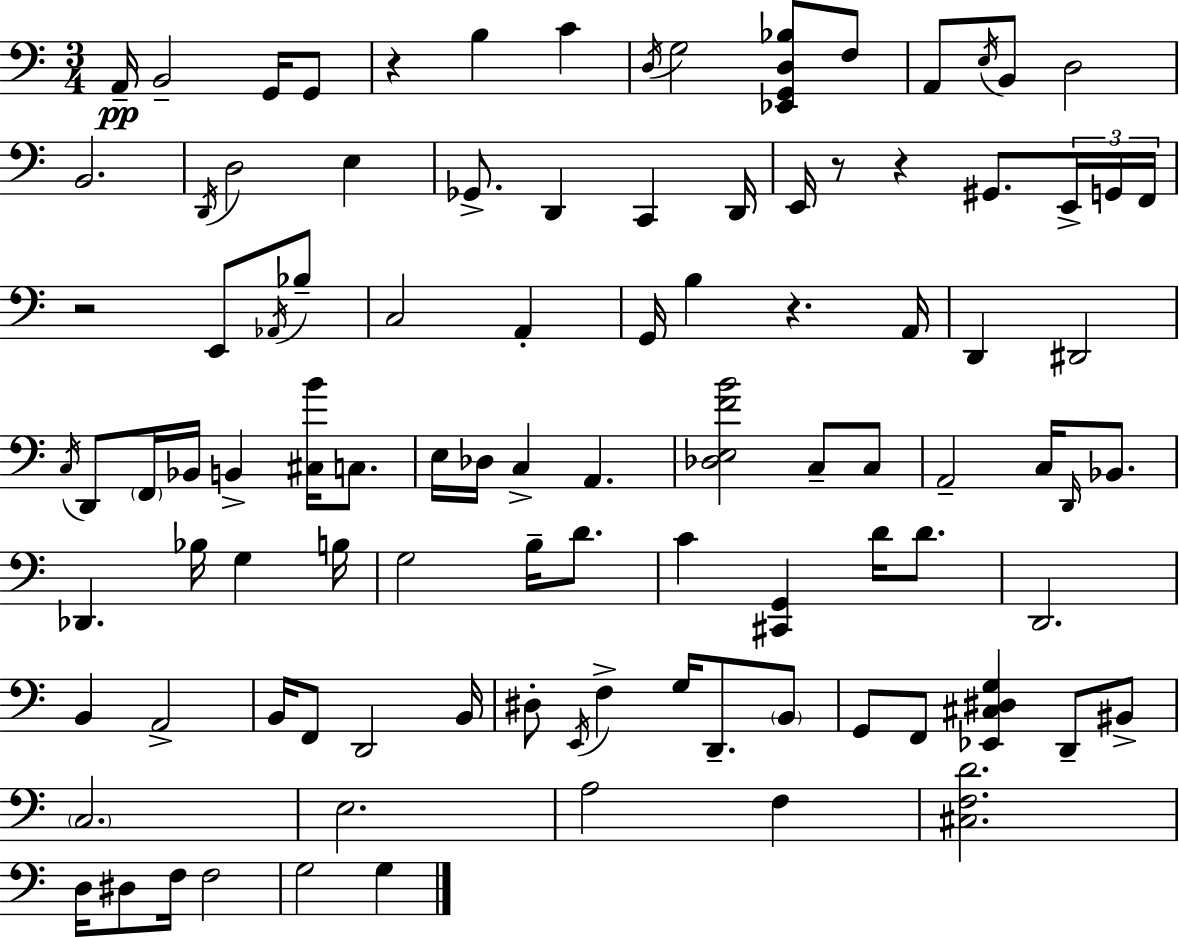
{
  \clef bass
  \numericTimeSignature
  \time 3/4
  \key c \major
  a,16--\pp b,2-- g,16 g,8 | r4 b4 c'4 | \acciaccatura { d16 } g2 <ees, g, d bes>8 f8 | a,8 \acciaccatura { e16 } b,8 d2 | \break b,2. | \acciaccatura { d,16 } d2 e4 | ges,8.-> d,4 c,4 d,16 | e,16 r8 r4 gis,8. \tuplet 3/2 { e,16-> g,16 f,16 } | \break r2 e,8 \acciaccatura { aes,16 } bes8-- | c2 a,4-. | g,16 b4 r4. a,16 | d,4 dis,2 | \break \acciaccatura { c16 } d,8 \parenthesize f,16 bes,16 b,4-> <cis b'>16 c8. | e16 des16 c4-> a,4. | <des e f' b'>2 c8-- c8 | a,2-- c16 \grace { d,16 } bes,8. | \break des,4. bes16 g4 b16 | g2 b16-- d'8. | c'4 <cis, g,>4 d'16 d'8. | d,2. | \break b,4 a,2-> | b,16 f,8 d,2 b,16 | dis8-. \acciaccatura { e,16 } f4-> g16 d,8.-- \parenthesize b,8 | g,8 f,8 <ees, cis dis g>4 d,8-- bis,8-> | \break \parenthesize c2. | e2. | a2 f4 | <cis f d'>2. | \break d16 dis8 f16 f2 | g2 g4 | \bar "|."
}